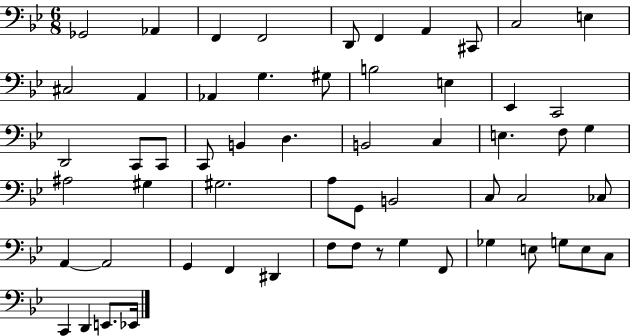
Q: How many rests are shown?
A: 1